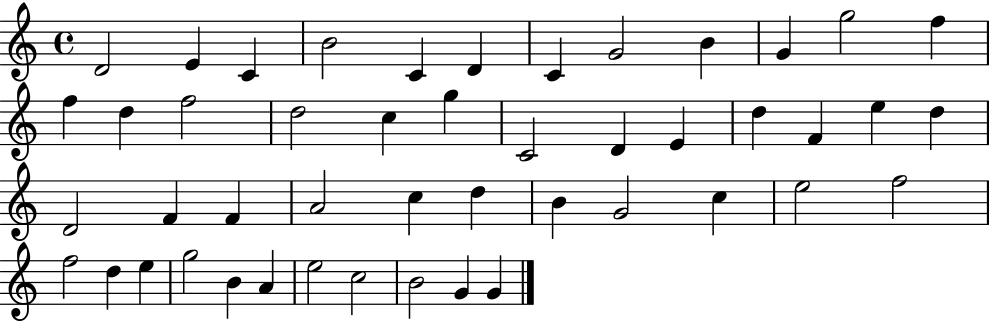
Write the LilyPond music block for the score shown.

{
  \clef treble
  \time 4/4
  \defaultTimeSignature
  \key c \major
  d'2 e'4 c'4 | b'2 c'4 d'4 | c'4 g'2 b'4 | g'4 g''2 f''4 | \break f''4 d''4 f''2 | d''2 c''4 g''4 | c'2 d'4 e'4 | d''4 f'4 e''4 d''4 | \break d'2 f'4 f'4 | a'2 c''4 d''4 | b'4 g'2 c''4 | e''2 f''2 | \break f''2 d''4 e''4 | g''2 b'4 a'4 | e''2 c''2 | b'2 g'4 g'4 | \break \bar "|."
}